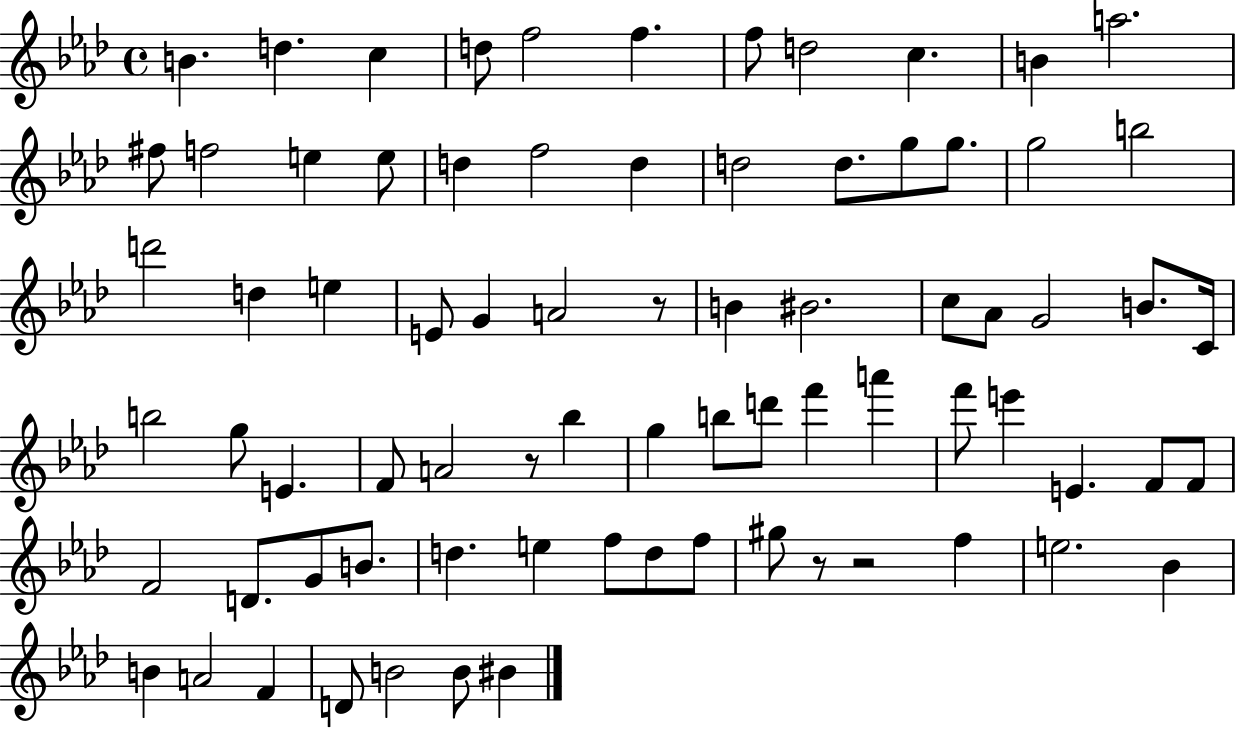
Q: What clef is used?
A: treble